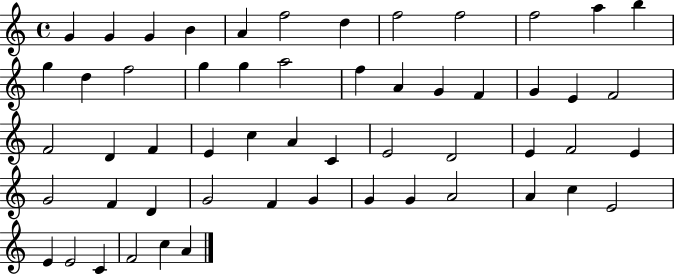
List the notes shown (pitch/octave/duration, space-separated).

G4/q G4/q G4/q B4/q A4/q F5/h D5/q F5/h F5/h F5/h A5/q B5/q G5/q D5/q F5/h G5/q G5/q A5/h F5/q A4/q G4/q F4/q G4/q E4/q F4/h F4/h D4/q F4/q E4/q C5/q A4/q C4/q E4/h D4/h E4/q F4/h E4/q G4/h F4/q D4/q G4/h F4/q G4/q G4/q G4/q A4/h A4/q C5/q E4/h E4/q E4/h C4/q F4/h C5/q A4/q